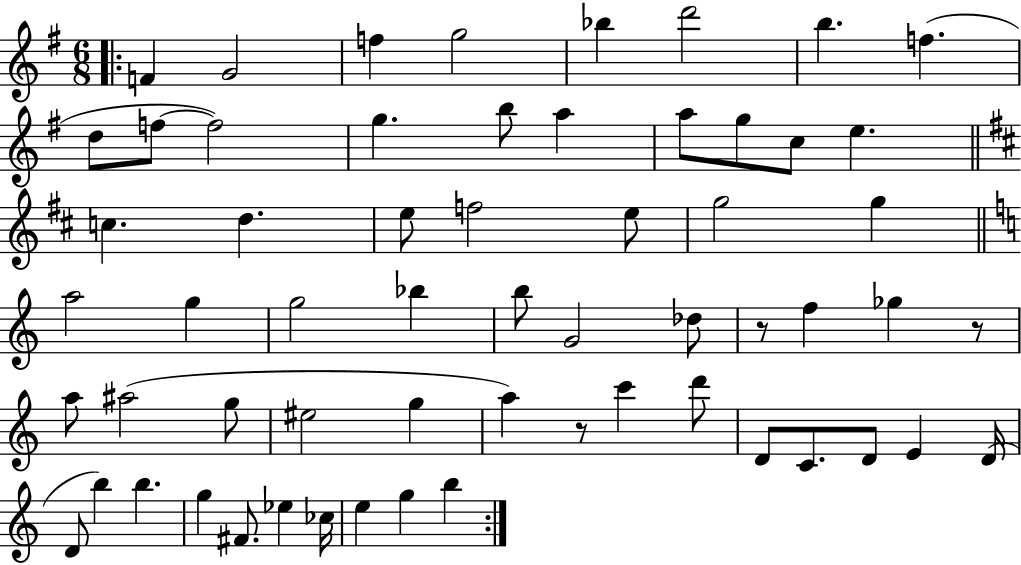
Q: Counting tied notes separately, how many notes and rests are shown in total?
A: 60